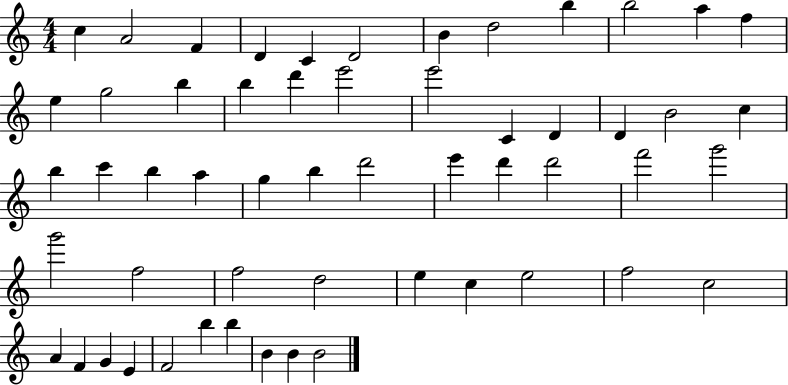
X:1
T:
M:4/4
L:1/8
K:C
c2 A4 F2 | D2 C2 D4 | B2 d4 b2 | b4 a2 f2 |
e2 g4 b2 | b2 d'2 e'4 | e'4 C2 D2 | D2 B4 c2 |
b2 c'2 b2 a2 | g2 b2 d'4 | e'2 d'2 d'4 | f'4 g'4 |
g'4 f4 | f4 d4 | e2 c2 e4 | f4 c4 |
A2 F2 G2 E2 | F4 b2 b2 | B2 B2 B4 |]